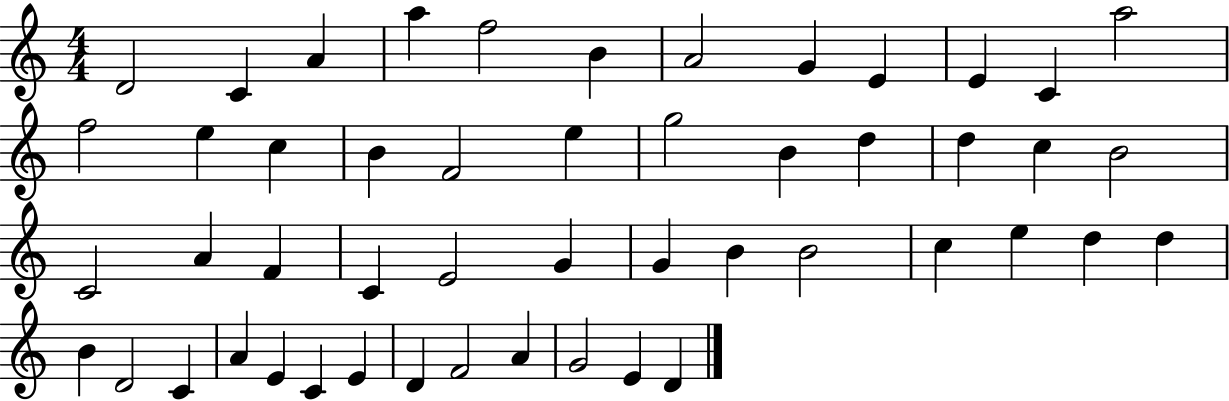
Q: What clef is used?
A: treble